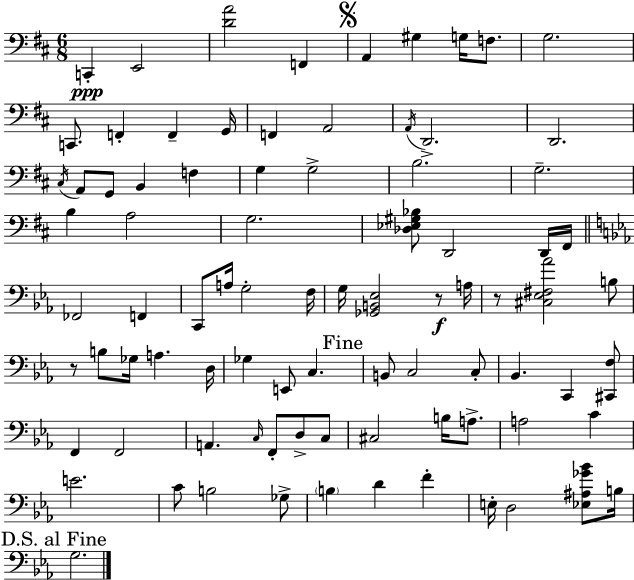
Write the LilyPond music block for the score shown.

{
  \clef bass
  \numericTimeSignature
  \time 6/8
  \key d \major
  c,4-.\ppp e,2 | <d' a'>2 f,4 | \mark \markup { \musicglyph "scripts.segno" } a,4 gis4 g16 f8. | g2. | \break c,8. f,4-. f,4-- g,16 | f,4 a,2 | \acciaccatura { a,16 } d,2.-> | d,2. | \break \acciaccatura { cis16 } a,8 g,8 b,4 f4 | g4 g2-> | b2. | g2.-- | \break b4 a2 | g2. | <des ees gis bes>8 d,2 d,16 fis,16 | \bar "||" \break \key ees \major fes,2 f,4 | c,8 a16 g2-. f16 | g16 <ges, b, ees>2 r8\f a16 | r8 <cis ees fis aes'>2 b8 | \break r8 b8 ges16 a4. d16 | ges4 e,8 c4. | \once \override Score.RehearsalMark.break-visibility = #begin-of-line-invisible \once \override Score.RehearsalMark.self-alignment-X = #RIGHT \mark "Fine" b,8 c2 c8-. | bes,4. c,4 <cis, f>8 | \break f,4 f,2 | a,4. \grace { c16 } f,8-. d8-> c8 | cis2 b16 a8.-> | a2 c'4 | \break e'2. | c'8 b2 ges8-> | \parenthesize b4 d'4 f'4-. | e16-. d2 <ees ais ges' bes'>8 b16 | \break g2. | \once \override Score.RehearsalMark.break-visibility = #begin-of-line-invisible \once \override Score.RehearsalMark.self-alignment-X = #RIGHT \mark "D.S. al Fine" \bar "|."
}